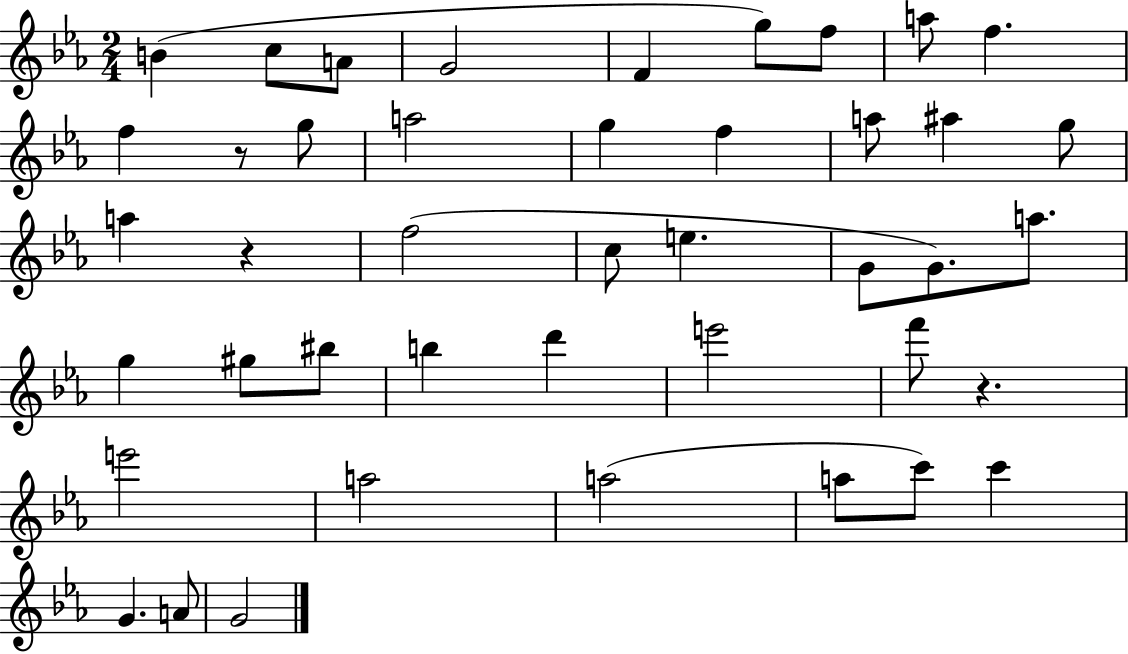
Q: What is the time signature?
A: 2/4